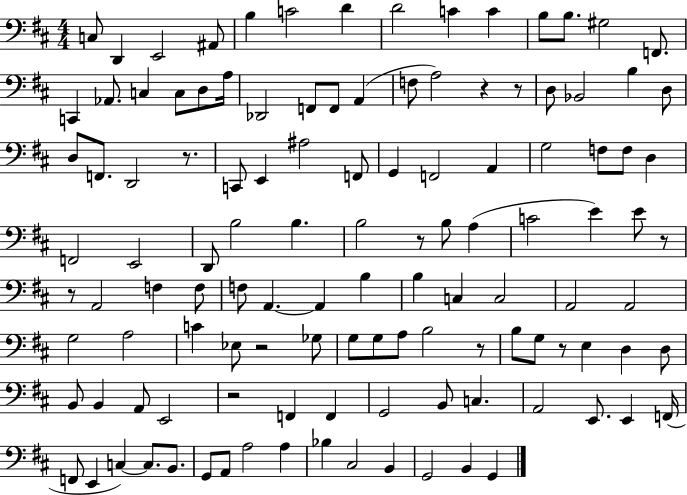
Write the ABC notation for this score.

X:1
T:
M:4/4
L:1/8
K:D clef=bass
=C, D,,2 E,,4 ^A,, | B,2 =C4 D2 | D4 =C2 =C2 | B, B,3/2 ^G,4 =F,,3/2 |
=C,,2 _A,,3/2 =C,2 =C, D, =A,/2 | _D,,4 =F,, =F,, (A,,2 | =F, A,4) z2 z | D, _B,,4 =B,2 D, |
D, =F,,3/2 D,,4 z3/2 | =C,, E,,2 ^A,4 =F,, | G,,2 =F,,4 A,,2 | G,4 =F, =F, D,2 |
=F,,4 E,,4 | D,, B,4 B,3 | B,4 z B, (A,2 | =C4 E2) E z |
z A,,4 =F,2 =F, | =F, A,,3- A,,2 B,2 | B,2 =C,2 =C,4 | A,,4 A,,4 |
G,4 A,4 | =C2 _E, z4 _G, | G, G, A, B,4 z | B, G, z E,2 D,2 D, |
B,, B,,2 A,, E,,4 | z4 =F,,2 =F,,2 | G,,4 B,, =C,3 | A,,4 E,,3/2 E,,2 (=F,,/2 |
=F,, E,,2 =C,2-) =C,3/2 B,,3/2 | G,, A,, A,4 A,2 | _B,2 C,4 =B,,2 | G,,4 B,,2 G,,2 |]